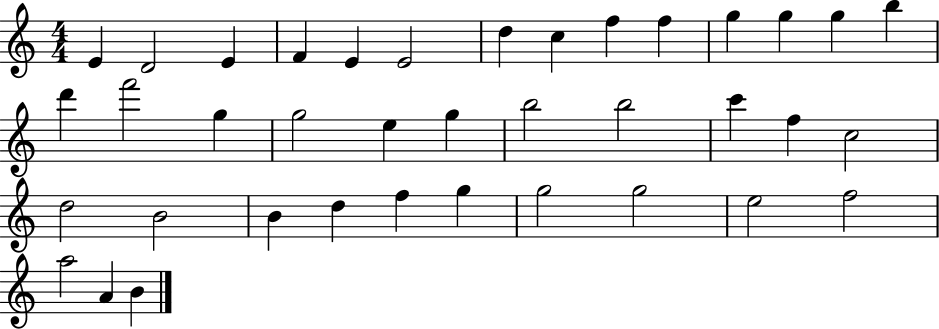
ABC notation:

X:1
T:
M:4/4
L:1/8
K:C
E2 D4 E2 | F2 E2 E4 | d2 c2 f2 f2 | g2 g2 g2 b2 |
d'2 f'4 g2 | g4 e2 g2 | b4 b4 | c'2 f2 c4 |
d4 B4 | B2 d2 f2 g2 | g4 g4 | e4 f4 |
a4 A2 B2 |]